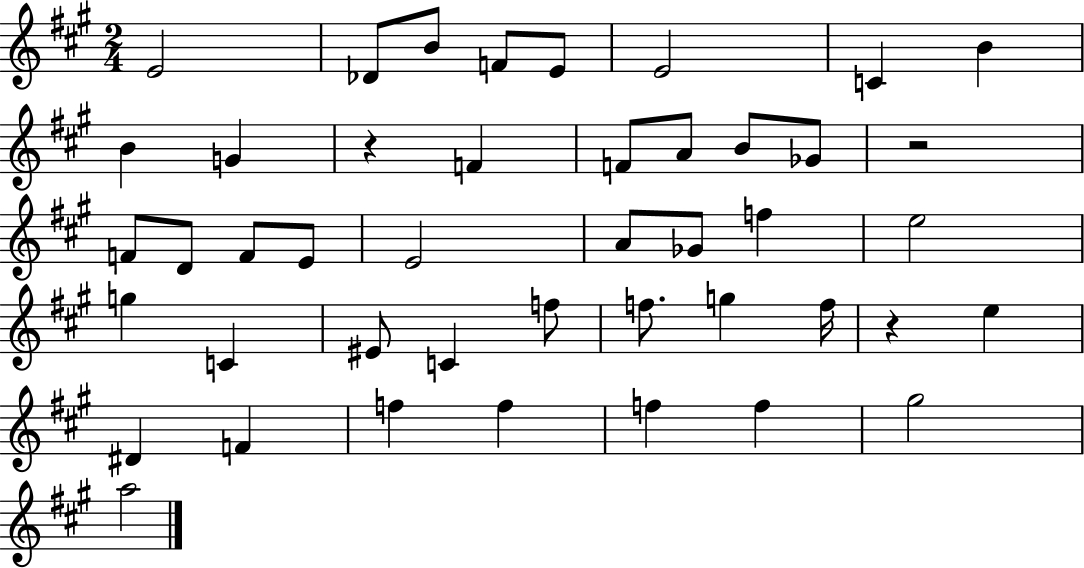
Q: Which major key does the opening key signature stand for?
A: A major